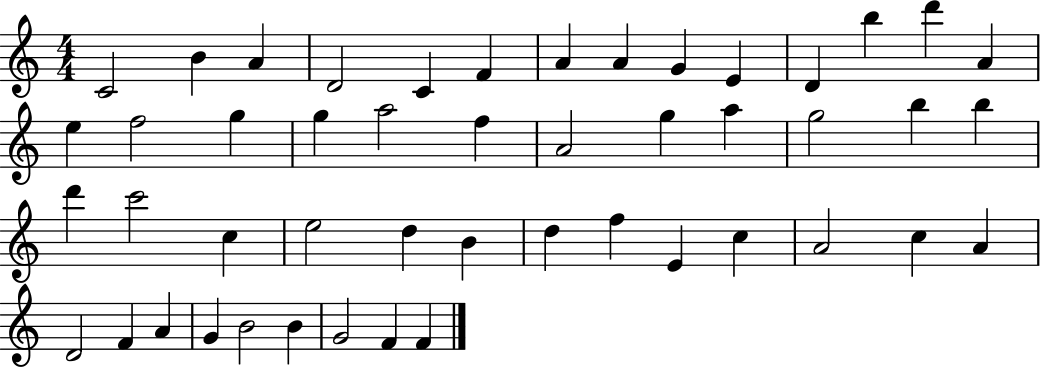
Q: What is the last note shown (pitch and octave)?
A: F4